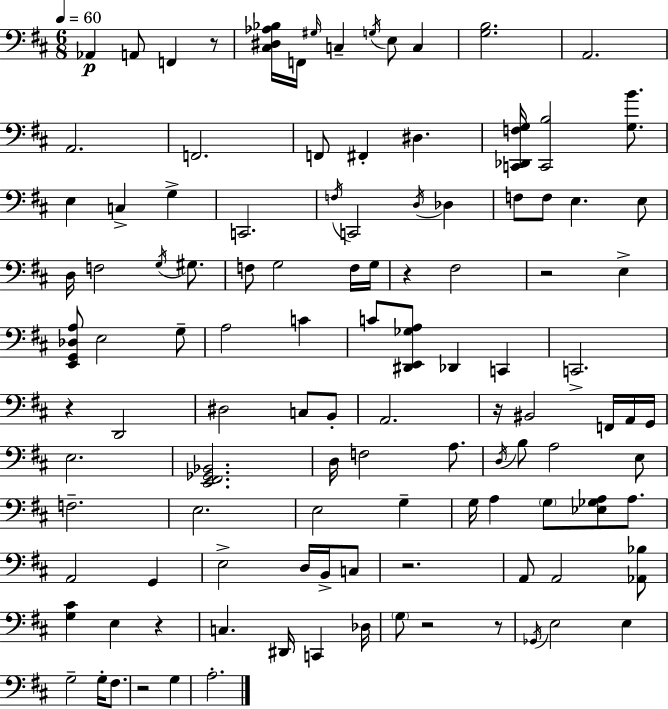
Ab2/q A2/e F2/q R/e [C#3,D#3,Ab3,Bb3]/s F2/s {G#3/s} C3/q {G3/s} E3/e C3/q [G3,B3]/h. A2/h. A2/h. F2/h. F2/e F#2/q D#3/q. [C2,Db2,F3,G3]/s [C2,B3]/h [G3,B4]/e. E3/q C3/q G3/q C2/h. {F3/s} C2/h {D3/s} Db3/q F3/e F3/e E3/q. E3/e D3/s F3/h {G3/s} G#3/e. F3/e G3/h F3/s G3/s R/q F#3/h R/h E3/q [E2,G2,Db3,A3]/e E3/h G3/e A3/h C4/q C4/e [D#2,E2,Gb3,A3]/e Db2/q C2/q C2/h. R/q D2/h D#3/h C3/e B2/e A2/h. R/s B#2/h F2/s A2/s G2/s E3/h. [E2,F#2,Gb2,Bb2]/h. D3/s F3/h A3/e. {D3/s} B3/e A3/h E3/e F3/h. E3/h. E3/h G3/q G3/s A3/q G3/e [Eb3,Gb3,A3]/e A3/e. A2/h G2/q E3/h D3/s B2/s C3/e R/h. A2/e A2/h [Ab2,Bb3]/e [G3,C#4]/q E3/q R/q C3/q. D#2/s C2/q Db3/s G3/e R/h R/e {Gb2/s} E3/h E3/q G3/h G3/s F#3/e. R/h G3/q A3/h.